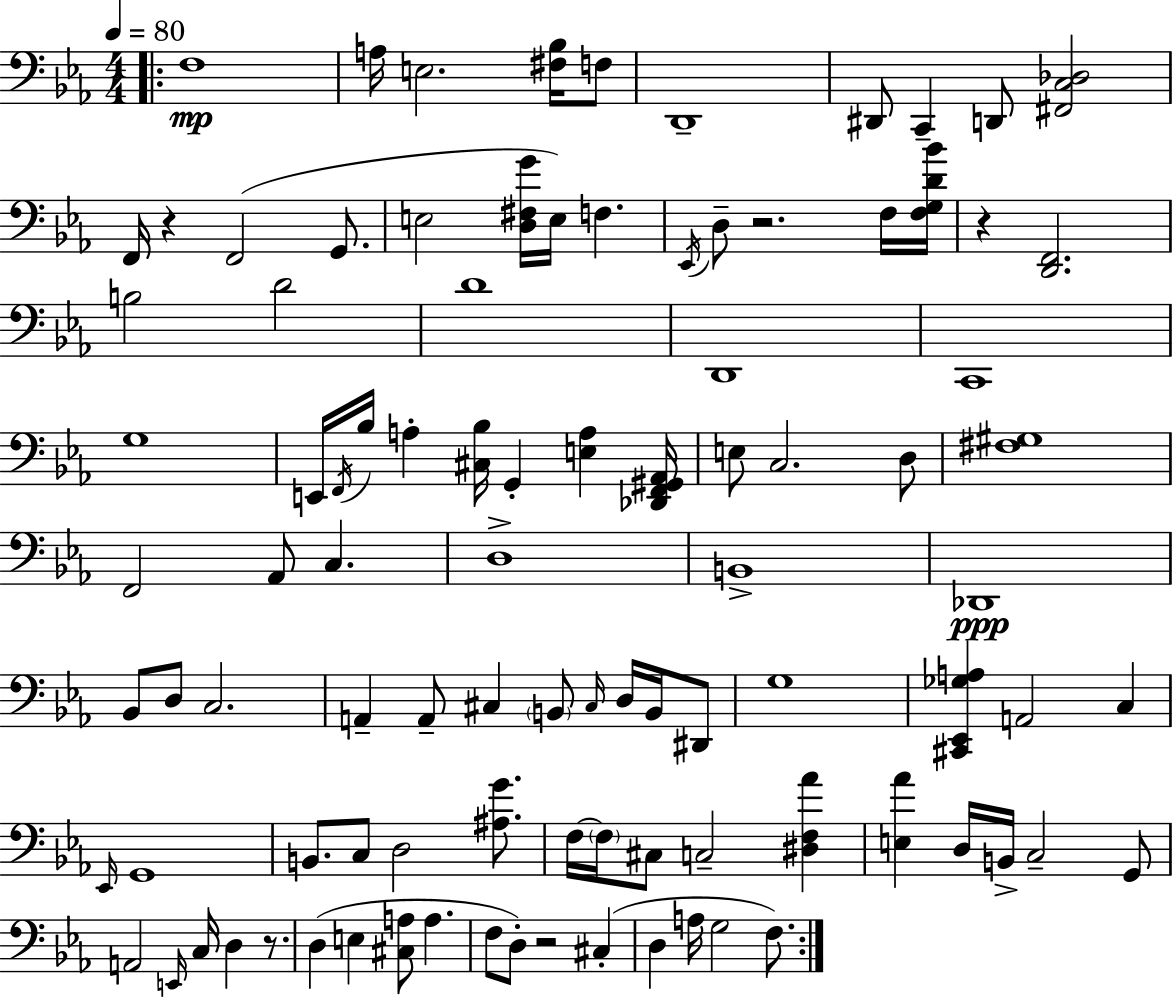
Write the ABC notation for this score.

X:1
T:
M:4/4
L:1/8
Q:1/4=80
K:Eb clef=bass
|: !mp!F,8 | =A,/2 =E,6 [^F,B,]/2 =F, | !tenuto!D,,8 | ^D,, !tenuto!C,,2 =D,, [^F,,C,_D,]4 |
F,,/2 z2 (F,,4 G,,3/2 | =E,4 [D,^F,G]/2 =E,/2) =F,3 | {/E,,/2} !tenuto!D, z6 F,/2 [F,G,DB]/2 | z2 [D,,F,,]6 |
=B,4 D4 | D8 | D,,8 | C,,8 |
G,8 | =E,,/2 {/F,,/2} B,/2 .=A,2 [^C,B,]/2 .G,,2 [=E,=A,]2 [_D,,F,,^G,,_A,,]/2 | =E, C,6 D, | [^F,^G,]8 |
F,,4 A,, C,3 | !accent!D,8 | !accent!=B,,8 | !ppp!_D,,8 |
B,, D, C,6 | !tenuto!=A,,2 !tenuto!=A,, ^C,2 =B,, {^C,/2} D,/2 =B,,/2 ^D,, | G,8 | [^C,,E,,_G,=A,]2 =A,,4 =C,2 |
{E,,/2} G,,8 | =B,,3/2 C, D,4 [^A,G]3/2 | F,/2- F,/2 ^C, !tenuto!=C,4 [^D,F,A]2 | [=E,A]2 D,/2 !accent!=B,,/2 !tenuto!C,4 G,, |
=A,,4 {=E,,/2} C,/2 D,2 z3/2 | (D,2 =E,2 [^C,=A,] =A,3 | F, .D,) z4 (.^C,2 | D,2 =A,/2 G,4 F,3/2) :|